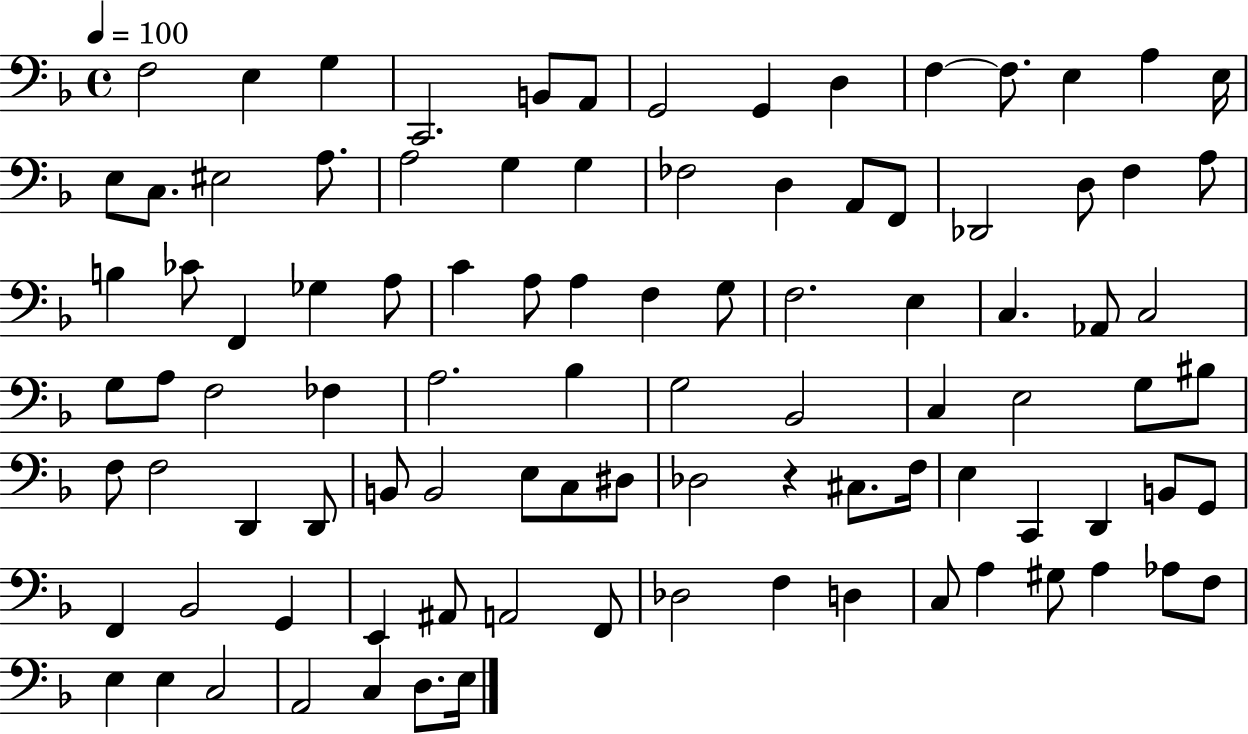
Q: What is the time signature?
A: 4/4